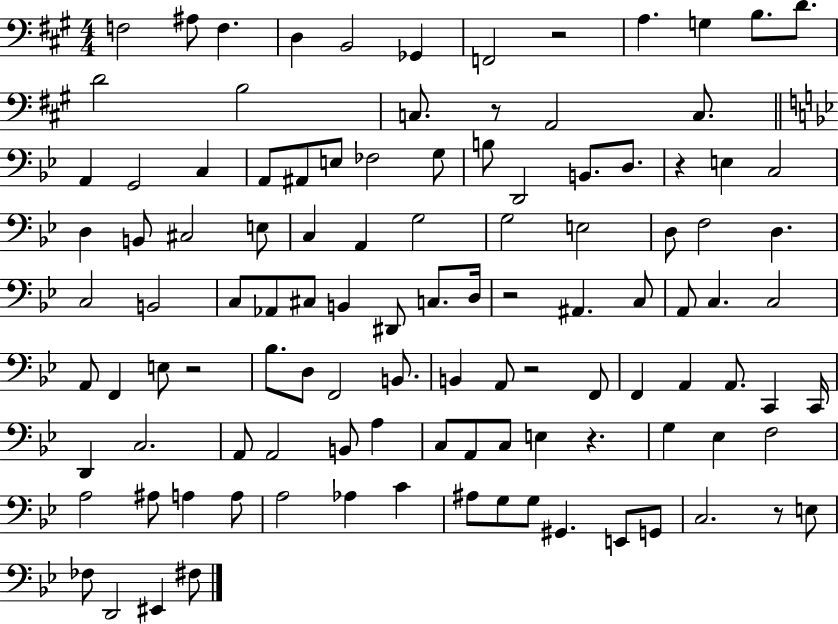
{
  \clef bass
  \numericTimeSignature
  \time 4/4
  \key a \major
  f2 ais8 f4. | d4 b,2 ges,4 | f,2 r2 | a4. g4 b8. d'8. | \break d'2 b2 | c8. r8 a,2 c8. | \bar "||" \break \key g \minor a,4 g,2 c4 | a,8 ais,8 e8 fes2 g8 | b8 d,2 b,8. d8. | r4 e4 c2 | \break d4 b,8 cis2 e8 | c4 a,4 g2 | g2 e2 | d8 f2 d4. | \break c2 b,2 | c8 aes,8 cis8 b,4 dis,8 c8. d16 | r2 ais,4. c8 | a,8 c4. c2 | \break a,8 f,4 e8 r2 | bes8. d8 f,2 b,8. | b,4 a,8 r2 f,8 | f,4 a,4 a,8. c,4 c,16 | \break d,4 c2. | a,8 a,2 b,8 a4 | c8 a,8 c8 e4 r4. | g4 ees4 f2 | \break a2 ais8 a4 a8 | a2 aes4 c'4 | ais8 g8 g8 gis,4. e,8 g,8 | c2. r8 e8 | \break fes8 d,2 eis,4 fis8 | \bar "|."
}